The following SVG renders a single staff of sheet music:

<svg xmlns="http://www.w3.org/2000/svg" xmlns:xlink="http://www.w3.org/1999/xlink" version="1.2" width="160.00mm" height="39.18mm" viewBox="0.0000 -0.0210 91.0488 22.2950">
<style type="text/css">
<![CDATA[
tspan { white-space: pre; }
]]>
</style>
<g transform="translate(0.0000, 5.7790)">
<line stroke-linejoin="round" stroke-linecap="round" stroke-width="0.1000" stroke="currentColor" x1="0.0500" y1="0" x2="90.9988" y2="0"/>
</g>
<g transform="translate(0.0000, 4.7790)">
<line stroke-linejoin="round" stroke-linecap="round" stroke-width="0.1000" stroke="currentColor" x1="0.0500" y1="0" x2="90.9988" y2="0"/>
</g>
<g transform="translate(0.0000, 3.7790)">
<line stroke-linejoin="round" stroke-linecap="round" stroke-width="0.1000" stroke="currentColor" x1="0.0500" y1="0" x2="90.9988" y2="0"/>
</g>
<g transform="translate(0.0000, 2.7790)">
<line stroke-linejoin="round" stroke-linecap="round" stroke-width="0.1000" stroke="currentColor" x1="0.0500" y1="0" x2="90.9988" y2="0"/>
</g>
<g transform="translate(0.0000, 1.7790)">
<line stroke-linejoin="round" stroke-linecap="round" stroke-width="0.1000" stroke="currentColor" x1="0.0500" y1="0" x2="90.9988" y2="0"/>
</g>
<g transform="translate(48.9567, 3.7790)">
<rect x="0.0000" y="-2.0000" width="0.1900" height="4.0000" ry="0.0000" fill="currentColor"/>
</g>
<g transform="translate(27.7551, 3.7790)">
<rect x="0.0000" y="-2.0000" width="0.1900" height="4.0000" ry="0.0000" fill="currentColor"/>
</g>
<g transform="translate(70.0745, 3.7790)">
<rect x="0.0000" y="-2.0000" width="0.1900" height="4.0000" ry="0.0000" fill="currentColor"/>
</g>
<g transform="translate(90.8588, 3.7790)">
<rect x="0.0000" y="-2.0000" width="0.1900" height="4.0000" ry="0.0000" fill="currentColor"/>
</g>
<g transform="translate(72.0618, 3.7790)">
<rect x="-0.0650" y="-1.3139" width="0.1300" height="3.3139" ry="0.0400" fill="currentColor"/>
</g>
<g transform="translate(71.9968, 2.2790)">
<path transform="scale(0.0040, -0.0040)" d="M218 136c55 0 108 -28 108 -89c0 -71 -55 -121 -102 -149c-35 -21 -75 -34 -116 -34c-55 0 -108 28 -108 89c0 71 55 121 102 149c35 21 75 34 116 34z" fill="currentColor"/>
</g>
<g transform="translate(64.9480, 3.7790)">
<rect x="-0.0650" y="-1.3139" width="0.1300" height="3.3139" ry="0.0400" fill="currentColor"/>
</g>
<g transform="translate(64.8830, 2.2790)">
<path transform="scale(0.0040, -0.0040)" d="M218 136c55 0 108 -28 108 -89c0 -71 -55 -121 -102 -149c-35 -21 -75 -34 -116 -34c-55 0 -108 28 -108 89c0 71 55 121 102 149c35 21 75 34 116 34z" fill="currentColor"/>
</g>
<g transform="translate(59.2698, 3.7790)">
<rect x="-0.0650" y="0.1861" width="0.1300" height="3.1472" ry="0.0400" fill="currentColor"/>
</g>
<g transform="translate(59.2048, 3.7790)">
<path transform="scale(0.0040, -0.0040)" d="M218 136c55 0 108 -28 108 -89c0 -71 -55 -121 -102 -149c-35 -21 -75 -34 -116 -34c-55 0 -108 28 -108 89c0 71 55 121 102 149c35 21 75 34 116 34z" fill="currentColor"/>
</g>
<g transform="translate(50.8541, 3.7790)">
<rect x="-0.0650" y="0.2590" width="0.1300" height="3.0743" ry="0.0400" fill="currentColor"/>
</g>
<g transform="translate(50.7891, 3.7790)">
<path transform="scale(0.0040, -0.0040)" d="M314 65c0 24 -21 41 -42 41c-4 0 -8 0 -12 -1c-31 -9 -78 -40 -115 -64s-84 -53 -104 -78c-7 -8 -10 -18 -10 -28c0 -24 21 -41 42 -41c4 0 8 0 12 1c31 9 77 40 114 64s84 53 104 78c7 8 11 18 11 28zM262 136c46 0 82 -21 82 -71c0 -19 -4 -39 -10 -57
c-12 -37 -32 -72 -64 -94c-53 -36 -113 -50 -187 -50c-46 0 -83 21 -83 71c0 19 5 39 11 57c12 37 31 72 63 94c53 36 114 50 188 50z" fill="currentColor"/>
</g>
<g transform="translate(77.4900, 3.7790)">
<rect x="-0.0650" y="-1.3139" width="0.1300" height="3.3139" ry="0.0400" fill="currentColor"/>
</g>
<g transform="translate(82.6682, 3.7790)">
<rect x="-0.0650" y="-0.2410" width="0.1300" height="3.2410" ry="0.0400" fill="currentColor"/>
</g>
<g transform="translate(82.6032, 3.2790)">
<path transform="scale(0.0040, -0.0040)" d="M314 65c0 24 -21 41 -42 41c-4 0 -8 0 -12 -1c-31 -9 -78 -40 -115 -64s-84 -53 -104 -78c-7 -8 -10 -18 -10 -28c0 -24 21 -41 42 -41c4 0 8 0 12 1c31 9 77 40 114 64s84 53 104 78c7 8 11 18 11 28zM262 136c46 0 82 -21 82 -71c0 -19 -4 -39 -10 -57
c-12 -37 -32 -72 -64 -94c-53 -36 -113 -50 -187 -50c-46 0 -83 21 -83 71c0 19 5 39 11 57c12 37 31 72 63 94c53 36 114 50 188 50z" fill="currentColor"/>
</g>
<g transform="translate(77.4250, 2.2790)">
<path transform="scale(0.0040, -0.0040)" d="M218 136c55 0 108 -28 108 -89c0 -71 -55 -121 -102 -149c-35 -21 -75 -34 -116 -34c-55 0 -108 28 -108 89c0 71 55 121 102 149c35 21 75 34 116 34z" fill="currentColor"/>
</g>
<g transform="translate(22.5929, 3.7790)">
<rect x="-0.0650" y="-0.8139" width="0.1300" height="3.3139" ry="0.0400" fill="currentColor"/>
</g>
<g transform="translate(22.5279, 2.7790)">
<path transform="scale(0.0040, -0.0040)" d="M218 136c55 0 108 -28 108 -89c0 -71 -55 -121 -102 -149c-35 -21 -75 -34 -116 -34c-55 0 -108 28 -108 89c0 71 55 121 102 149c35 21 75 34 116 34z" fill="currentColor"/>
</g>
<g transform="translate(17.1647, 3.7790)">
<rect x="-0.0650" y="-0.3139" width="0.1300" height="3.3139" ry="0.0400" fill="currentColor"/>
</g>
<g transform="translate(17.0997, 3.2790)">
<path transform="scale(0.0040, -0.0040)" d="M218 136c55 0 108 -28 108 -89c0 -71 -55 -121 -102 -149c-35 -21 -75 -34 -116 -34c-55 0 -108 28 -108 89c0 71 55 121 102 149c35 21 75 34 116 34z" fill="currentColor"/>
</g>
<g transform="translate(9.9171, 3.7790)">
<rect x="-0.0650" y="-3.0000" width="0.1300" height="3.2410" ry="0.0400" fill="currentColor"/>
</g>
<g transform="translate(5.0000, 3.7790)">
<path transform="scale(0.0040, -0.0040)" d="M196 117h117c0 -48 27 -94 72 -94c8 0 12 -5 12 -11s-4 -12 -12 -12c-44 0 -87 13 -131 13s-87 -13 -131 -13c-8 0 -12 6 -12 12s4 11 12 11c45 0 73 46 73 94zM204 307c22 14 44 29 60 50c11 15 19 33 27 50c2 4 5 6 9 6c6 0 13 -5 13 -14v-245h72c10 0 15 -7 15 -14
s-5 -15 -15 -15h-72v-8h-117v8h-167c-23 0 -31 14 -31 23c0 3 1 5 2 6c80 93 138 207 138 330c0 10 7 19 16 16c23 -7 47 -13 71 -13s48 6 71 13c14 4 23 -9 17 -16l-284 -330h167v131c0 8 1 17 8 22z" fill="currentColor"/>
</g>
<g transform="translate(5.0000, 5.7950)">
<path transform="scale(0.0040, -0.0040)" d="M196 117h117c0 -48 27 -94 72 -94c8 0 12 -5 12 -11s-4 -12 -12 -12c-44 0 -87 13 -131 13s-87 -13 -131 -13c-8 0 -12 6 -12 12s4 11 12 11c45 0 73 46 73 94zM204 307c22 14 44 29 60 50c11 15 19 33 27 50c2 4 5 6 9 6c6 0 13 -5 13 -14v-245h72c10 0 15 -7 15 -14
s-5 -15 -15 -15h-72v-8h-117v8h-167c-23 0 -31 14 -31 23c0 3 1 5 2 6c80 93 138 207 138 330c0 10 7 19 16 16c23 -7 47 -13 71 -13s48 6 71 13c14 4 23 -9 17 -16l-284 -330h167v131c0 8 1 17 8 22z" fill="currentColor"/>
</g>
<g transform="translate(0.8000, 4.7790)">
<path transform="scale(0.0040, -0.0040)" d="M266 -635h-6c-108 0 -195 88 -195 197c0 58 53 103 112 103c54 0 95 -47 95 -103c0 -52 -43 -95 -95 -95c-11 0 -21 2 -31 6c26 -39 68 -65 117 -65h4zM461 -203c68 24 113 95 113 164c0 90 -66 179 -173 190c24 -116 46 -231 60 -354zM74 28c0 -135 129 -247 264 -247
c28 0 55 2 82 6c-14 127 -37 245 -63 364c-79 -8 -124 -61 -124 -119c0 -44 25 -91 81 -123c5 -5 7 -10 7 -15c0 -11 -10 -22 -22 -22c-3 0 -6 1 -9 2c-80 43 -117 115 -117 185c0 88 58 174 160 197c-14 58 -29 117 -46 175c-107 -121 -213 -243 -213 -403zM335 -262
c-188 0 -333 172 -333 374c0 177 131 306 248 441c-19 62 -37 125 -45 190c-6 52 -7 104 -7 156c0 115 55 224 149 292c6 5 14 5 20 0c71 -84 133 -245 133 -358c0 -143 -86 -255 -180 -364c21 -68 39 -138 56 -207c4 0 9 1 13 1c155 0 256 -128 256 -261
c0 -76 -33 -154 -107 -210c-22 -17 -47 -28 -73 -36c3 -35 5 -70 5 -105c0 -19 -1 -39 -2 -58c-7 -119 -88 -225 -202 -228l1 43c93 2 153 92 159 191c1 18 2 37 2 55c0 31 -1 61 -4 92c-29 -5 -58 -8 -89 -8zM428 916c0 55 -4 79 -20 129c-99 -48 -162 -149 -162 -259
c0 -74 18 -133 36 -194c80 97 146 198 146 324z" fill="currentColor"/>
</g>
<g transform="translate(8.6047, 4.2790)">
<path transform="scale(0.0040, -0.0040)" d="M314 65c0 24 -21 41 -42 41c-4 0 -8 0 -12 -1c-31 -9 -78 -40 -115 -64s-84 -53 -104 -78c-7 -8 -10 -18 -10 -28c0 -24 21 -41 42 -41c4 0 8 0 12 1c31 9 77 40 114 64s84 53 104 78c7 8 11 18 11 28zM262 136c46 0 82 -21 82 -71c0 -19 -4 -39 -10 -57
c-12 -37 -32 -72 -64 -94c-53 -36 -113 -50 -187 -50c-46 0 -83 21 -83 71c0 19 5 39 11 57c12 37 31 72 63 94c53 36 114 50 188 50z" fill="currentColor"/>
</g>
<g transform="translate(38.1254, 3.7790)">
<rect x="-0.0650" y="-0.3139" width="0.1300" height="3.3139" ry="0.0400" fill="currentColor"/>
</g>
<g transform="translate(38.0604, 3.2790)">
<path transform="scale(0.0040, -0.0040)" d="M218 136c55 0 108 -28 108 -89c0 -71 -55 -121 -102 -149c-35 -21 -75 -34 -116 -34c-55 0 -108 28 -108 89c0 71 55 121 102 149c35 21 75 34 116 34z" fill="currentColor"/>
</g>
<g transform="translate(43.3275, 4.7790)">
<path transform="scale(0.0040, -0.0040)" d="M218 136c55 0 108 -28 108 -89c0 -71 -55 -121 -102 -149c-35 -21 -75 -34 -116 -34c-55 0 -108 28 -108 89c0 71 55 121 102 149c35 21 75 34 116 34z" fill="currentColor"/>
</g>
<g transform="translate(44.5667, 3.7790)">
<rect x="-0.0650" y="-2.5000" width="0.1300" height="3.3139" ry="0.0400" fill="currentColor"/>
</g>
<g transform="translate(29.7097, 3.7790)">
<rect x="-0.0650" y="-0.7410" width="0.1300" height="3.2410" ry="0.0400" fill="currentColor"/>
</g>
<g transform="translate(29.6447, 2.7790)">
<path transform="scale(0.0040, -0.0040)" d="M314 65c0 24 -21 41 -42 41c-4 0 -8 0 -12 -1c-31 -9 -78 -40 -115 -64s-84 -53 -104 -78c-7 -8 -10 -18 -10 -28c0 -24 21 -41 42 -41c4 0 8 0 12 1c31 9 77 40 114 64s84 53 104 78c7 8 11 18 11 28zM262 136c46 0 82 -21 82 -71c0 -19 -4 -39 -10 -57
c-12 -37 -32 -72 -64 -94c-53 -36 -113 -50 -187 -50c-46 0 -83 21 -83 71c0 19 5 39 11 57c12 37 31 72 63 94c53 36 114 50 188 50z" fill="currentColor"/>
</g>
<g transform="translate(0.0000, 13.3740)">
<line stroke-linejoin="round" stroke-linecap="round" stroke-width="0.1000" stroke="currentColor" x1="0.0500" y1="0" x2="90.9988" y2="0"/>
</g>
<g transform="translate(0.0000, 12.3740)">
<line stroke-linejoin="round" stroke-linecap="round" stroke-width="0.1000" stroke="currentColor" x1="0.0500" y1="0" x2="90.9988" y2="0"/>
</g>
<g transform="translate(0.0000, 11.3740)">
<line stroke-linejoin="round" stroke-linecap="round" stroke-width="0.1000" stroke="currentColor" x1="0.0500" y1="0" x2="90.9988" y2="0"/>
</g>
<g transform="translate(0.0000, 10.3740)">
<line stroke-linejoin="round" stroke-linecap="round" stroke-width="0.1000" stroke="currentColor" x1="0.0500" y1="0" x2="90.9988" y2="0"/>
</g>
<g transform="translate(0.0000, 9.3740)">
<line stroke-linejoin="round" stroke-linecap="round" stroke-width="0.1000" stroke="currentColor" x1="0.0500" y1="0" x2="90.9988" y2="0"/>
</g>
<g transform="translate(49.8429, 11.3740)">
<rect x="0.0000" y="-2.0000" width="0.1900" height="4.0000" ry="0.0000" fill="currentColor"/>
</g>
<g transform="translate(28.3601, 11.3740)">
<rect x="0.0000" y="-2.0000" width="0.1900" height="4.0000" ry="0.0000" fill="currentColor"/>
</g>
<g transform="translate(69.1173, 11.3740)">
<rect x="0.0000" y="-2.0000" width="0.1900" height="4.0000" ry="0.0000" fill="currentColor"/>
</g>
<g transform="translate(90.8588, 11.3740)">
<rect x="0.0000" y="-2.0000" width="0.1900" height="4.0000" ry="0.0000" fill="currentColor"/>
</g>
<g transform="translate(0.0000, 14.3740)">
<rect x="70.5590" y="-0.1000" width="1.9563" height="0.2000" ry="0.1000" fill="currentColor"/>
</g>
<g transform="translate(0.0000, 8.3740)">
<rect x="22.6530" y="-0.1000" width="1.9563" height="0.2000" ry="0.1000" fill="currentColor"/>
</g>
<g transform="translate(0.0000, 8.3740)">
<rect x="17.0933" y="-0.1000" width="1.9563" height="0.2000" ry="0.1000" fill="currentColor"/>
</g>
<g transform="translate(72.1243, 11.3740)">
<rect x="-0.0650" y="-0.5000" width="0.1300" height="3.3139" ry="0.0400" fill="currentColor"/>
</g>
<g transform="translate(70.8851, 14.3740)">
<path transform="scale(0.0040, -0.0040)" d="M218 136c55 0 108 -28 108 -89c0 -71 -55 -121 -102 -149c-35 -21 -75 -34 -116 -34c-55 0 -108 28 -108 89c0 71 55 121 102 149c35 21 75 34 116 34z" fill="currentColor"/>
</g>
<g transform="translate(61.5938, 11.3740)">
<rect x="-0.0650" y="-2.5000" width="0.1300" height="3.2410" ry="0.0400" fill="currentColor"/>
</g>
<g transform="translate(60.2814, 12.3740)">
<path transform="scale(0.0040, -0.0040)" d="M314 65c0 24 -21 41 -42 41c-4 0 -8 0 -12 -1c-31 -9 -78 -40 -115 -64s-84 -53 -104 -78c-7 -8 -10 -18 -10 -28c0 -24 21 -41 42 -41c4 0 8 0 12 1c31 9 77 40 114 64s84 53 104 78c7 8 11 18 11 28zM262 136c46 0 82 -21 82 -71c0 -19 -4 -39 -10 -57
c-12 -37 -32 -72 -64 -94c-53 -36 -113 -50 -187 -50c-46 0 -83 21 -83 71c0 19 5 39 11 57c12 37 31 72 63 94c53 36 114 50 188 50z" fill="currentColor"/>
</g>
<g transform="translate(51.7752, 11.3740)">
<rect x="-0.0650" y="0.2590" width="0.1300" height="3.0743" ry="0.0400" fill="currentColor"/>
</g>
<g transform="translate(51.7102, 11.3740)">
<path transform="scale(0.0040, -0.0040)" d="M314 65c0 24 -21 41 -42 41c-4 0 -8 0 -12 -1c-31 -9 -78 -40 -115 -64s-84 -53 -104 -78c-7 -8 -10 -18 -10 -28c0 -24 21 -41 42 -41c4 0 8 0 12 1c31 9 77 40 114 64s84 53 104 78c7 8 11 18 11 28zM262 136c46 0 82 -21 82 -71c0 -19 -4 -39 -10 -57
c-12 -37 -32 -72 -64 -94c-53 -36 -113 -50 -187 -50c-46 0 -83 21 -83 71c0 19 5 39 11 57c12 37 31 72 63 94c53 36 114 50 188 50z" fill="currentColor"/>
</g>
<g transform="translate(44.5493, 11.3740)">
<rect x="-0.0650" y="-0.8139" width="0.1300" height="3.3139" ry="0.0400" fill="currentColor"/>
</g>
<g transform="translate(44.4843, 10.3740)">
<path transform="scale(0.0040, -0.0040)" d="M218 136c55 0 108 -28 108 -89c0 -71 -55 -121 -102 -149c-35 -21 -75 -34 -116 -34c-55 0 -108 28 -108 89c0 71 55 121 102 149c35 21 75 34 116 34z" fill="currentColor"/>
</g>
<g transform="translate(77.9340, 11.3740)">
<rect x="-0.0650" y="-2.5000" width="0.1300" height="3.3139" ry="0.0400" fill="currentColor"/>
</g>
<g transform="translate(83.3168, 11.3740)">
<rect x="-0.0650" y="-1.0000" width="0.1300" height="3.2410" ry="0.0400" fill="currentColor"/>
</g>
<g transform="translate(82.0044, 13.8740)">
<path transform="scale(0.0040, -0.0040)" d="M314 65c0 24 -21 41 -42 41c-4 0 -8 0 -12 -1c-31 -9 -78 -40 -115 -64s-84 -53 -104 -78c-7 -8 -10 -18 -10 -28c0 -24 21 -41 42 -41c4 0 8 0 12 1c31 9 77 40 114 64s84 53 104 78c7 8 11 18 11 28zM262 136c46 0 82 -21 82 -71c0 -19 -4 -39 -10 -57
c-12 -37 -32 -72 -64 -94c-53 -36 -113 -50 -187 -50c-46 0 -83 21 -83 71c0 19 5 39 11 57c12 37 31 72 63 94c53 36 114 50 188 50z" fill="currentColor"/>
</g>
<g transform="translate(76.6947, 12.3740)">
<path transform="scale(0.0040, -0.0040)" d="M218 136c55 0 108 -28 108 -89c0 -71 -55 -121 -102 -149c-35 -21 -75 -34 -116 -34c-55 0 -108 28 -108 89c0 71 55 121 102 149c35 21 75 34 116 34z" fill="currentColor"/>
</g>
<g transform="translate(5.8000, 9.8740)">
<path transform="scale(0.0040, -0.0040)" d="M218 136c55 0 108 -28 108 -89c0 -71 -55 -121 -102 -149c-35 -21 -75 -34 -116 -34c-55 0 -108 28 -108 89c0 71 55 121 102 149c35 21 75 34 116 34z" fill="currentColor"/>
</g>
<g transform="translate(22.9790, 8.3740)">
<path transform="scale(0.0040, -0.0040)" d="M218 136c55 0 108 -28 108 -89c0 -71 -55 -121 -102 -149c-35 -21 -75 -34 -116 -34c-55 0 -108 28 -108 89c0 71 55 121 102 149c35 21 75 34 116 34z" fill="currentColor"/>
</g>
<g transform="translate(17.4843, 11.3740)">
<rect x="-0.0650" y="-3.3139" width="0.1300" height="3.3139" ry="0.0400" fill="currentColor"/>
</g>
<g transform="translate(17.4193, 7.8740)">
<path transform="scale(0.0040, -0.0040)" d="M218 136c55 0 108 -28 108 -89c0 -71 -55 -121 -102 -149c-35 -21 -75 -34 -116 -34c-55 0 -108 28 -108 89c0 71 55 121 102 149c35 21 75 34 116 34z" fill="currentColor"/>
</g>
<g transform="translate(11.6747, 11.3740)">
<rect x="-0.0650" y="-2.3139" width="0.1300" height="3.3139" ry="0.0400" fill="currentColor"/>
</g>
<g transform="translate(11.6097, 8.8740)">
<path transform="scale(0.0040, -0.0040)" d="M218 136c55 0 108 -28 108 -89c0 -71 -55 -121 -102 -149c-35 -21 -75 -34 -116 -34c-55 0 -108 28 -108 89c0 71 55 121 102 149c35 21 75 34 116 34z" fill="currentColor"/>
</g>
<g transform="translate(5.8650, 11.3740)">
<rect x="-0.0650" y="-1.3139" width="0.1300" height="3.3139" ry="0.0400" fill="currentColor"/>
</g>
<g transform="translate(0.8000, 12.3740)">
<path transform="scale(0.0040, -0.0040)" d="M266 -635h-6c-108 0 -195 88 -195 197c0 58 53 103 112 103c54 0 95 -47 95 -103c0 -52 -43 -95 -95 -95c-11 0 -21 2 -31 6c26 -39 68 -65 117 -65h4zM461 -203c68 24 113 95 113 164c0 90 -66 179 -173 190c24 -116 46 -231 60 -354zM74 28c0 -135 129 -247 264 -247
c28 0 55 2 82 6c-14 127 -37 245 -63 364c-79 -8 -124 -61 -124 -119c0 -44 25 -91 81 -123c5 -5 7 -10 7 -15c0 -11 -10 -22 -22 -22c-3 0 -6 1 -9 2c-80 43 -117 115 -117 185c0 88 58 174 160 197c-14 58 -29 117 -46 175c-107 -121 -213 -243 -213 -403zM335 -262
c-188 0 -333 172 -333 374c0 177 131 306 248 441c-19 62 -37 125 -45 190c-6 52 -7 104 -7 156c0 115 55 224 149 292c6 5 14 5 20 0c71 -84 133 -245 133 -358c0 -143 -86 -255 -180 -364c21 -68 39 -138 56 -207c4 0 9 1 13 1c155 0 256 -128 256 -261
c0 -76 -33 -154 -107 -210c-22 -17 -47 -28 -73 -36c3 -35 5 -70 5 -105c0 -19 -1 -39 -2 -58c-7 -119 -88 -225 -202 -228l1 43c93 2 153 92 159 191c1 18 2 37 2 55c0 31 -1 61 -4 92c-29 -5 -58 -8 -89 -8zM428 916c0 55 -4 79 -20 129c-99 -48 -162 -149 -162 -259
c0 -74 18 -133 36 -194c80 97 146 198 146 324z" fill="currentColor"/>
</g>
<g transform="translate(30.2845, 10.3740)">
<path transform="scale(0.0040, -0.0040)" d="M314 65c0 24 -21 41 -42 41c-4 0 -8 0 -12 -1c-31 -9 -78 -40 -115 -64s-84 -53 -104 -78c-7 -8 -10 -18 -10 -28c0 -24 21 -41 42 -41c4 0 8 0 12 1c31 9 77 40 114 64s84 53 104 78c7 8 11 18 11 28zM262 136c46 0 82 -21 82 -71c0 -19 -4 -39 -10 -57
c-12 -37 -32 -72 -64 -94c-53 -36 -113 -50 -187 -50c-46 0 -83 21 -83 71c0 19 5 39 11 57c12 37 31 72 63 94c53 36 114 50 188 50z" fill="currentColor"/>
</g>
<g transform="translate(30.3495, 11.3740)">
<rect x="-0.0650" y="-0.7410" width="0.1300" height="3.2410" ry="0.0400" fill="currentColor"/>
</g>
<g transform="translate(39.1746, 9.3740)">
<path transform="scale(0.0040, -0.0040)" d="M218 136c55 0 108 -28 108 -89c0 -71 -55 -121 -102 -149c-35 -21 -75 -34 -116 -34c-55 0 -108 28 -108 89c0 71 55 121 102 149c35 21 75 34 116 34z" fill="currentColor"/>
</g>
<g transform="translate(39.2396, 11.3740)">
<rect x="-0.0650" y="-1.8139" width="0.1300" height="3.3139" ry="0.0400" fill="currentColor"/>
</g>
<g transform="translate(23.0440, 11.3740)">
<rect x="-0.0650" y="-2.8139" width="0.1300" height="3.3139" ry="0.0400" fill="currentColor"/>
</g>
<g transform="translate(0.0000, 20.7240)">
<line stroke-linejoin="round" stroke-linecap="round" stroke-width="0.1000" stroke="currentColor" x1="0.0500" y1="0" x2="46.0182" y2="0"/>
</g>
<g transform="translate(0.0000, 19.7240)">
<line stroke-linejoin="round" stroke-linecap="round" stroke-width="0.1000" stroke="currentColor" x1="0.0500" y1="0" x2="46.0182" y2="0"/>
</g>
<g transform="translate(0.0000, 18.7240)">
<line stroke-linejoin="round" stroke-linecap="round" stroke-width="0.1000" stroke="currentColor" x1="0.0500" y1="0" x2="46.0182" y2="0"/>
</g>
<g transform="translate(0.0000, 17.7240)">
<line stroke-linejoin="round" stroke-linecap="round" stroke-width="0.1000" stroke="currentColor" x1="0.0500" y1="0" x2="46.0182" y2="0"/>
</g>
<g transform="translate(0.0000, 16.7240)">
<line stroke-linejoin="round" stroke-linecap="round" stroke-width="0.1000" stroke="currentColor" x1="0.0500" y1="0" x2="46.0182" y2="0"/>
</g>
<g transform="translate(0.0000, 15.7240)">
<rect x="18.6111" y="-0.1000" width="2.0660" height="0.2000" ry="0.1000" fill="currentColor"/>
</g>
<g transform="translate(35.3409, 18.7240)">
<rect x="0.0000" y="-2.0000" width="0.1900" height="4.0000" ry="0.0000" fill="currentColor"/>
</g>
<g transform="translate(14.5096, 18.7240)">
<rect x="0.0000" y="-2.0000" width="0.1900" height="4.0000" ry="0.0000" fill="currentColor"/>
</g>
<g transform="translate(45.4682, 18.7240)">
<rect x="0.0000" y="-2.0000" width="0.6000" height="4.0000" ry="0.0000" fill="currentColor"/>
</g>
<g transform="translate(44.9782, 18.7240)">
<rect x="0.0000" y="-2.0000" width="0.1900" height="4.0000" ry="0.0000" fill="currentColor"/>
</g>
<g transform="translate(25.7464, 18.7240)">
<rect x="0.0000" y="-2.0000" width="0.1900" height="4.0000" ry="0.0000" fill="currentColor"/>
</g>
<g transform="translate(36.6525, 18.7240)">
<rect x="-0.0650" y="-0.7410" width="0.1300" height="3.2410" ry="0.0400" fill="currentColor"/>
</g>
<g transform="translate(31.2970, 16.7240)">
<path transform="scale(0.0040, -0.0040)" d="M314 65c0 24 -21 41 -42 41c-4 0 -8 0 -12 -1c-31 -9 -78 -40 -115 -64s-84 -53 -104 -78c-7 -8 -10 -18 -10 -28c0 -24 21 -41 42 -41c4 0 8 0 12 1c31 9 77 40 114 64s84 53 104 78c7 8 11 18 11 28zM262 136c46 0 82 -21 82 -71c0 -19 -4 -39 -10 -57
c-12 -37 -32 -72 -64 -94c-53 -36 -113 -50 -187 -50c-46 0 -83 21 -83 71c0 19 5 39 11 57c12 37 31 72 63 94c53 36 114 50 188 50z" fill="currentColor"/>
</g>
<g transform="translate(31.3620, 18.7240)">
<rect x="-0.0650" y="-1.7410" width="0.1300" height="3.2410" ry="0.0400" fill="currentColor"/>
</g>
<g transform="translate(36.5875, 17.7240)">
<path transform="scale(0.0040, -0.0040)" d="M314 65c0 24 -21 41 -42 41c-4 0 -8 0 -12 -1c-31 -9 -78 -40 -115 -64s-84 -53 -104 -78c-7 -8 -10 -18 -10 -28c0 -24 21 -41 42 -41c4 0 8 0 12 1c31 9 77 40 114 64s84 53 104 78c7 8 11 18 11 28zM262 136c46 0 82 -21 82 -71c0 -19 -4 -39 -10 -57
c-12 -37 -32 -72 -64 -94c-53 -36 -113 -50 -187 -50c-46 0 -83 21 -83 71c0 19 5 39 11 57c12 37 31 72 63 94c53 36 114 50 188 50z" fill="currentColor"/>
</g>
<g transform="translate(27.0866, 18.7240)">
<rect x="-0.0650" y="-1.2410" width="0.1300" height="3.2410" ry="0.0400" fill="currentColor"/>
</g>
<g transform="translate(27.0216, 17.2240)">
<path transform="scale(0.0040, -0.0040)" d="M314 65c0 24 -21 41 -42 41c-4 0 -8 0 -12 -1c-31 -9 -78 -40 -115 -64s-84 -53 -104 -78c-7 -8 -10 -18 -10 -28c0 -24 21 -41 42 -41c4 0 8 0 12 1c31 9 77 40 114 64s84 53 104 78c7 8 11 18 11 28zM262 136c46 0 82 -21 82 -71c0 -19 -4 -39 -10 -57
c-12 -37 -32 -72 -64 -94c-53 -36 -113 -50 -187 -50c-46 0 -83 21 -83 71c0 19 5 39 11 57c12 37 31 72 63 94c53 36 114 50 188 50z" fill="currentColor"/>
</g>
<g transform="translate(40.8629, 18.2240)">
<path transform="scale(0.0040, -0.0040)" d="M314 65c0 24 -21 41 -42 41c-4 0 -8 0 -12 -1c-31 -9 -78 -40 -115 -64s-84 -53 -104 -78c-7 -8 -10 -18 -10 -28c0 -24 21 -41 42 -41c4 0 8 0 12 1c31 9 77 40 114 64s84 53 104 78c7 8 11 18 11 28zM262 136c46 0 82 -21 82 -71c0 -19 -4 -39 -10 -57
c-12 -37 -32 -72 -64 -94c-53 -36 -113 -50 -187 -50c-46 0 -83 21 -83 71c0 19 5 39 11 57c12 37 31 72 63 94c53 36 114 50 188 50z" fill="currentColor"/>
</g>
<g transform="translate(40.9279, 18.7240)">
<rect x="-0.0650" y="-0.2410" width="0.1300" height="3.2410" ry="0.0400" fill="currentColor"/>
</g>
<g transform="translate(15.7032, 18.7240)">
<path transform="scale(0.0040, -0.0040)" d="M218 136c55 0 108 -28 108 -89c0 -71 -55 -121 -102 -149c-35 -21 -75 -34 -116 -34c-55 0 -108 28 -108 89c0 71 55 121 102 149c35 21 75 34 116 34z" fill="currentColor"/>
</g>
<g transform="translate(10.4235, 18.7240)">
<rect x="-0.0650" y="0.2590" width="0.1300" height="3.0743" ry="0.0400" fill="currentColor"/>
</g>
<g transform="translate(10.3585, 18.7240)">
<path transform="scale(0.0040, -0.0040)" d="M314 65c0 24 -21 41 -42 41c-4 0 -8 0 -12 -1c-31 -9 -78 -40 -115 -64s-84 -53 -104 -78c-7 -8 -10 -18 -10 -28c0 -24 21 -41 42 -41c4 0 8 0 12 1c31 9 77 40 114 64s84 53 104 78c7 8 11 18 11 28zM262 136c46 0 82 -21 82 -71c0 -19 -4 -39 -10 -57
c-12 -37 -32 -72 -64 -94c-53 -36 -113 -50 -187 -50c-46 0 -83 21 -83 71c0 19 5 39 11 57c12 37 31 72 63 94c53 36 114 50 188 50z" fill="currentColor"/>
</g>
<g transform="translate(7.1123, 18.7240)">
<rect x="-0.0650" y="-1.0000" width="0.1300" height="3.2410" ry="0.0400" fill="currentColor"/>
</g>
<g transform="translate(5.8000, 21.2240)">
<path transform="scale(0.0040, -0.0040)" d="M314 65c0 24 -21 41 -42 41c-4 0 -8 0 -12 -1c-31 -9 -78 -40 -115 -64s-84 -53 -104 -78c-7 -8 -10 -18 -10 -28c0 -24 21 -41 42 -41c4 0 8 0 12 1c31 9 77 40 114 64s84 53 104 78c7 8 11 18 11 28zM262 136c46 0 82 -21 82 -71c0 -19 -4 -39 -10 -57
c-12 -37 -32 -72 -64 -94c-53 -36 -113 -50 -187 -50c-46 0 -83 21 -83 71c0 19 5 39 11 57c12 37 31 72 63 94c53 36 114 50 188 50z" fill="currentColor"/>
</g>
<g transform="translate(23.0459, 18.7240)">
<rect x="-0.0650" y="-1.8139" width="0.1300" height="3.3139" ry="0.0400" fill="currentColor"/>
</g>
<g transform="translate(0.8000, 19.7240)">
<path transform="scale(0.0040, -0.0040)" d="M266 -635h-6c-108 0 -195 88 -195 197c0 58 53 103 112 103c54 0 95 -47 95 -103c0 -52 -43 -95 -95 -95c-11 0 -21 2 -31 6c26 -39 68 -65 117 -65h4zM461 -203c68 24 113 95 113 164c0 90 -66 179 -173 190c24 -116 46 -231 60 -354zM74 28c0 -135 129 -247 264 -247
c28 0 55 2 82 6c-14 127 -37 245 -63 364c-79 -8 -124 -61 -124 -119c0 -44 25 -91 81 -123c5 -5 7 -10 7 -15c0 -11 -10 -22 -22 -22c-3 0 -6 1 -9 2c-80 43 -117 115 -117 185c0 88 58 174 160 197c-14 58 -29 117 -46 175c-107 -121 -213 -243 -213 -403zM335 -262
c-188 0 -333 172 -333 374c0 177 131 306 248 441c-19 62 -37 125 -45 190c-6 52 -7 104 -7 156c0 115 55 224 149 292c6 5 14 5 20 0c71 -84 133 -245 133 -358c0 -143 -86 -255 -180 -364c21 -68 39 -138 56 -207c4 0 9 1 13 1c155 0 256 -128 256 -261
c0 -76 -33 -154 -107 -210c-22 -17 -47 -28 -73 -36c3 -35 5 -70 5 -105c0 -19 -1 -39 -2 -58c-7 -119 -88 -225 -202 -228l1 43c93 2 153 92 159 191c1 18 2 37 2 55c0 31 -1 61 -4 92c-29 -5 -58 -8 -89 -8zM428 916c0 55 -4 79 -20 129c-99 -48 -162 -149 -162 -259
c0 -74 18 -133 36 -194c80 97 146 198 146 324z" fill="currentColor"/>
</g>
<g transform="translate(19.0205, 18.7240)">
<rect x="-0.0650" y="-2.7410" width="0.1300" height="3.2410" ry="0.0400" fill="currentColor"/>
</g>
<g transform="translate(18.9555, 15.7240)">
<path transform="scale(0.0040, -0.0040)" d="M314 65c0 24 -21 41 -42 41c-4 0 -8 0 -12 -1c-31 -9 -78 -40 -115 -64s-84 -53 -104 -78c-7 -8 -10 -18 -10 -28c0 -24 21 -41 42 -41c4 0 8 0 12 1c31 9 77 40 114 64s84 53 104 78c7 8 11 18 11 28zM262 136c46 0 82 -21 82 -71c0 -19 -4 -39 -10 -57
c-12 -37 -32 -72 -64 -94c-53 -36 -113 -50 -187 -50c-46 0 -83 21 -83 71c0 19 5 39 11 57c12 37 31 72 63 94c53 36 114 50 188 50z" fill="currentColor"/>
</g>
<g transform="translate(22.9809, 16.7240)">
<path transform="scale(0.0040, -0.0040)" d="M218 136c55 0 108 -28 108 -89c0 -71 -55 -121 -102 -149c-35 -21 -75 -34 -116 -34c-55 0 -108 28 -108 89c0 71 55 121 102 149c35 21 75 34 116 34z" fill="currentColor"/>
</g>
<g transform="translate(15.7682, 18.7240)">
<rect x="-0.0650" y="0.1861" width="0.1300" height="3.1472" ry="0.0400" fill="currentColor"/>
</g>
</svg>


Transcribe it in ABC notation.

X:1
T:
M:4/4
L:1/8
K:C
A4 c2 d2 | d4 c2 G2 | B4 B2 e2 | e2 e2 c4 |
e2 g2 b2 a2 | d4 f2 d2 | B4 G4 | C2 G2 D4 |
D4 B4 | B2 a4 f2 | e4 f4 | d4 c4 |]